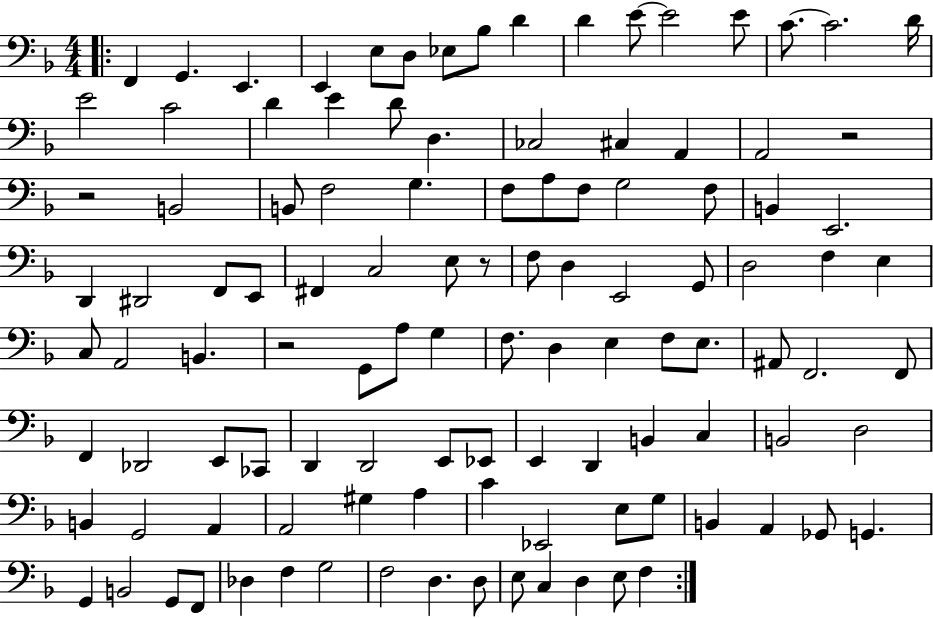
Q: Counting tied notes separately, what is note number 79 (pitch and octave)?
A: D3